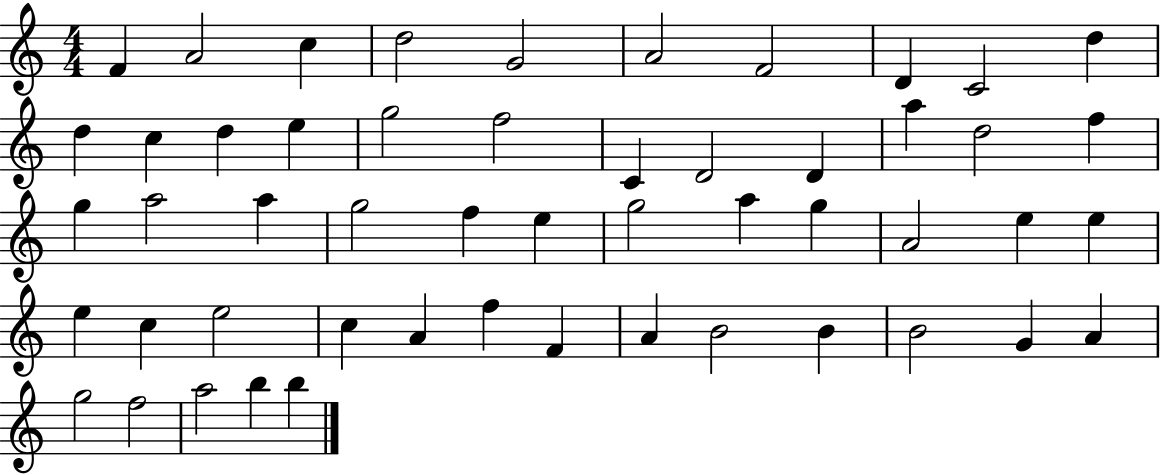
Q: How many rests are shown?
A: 0